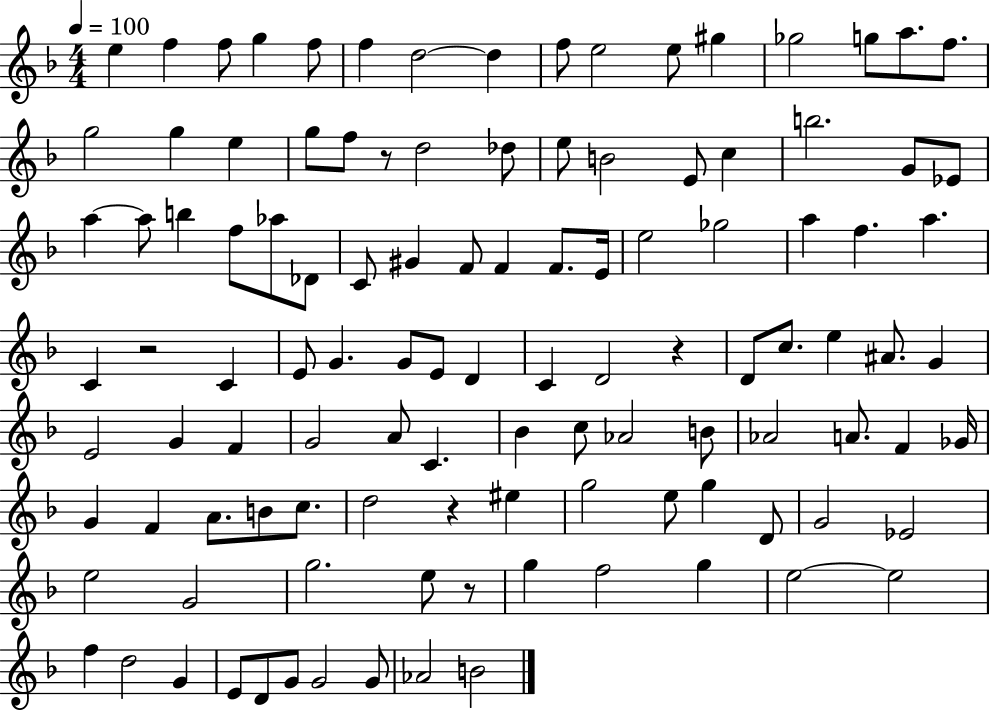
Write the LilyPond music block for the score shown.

{
  \clef treble
  \numericTimeSignature
  \time 4/4
  \key f \major
  \tempo 4 = 100
  e''4 f''4 f''8 g''4 f''8 | f''4 d''2~ d''4 | f''8 e''2 e''8 gis''4 | ges''2 g''8 a''8. f''8. | \break g''2 g''4 e''4 | g''8 f''8 r8 d''2 des''8 | e''8 b'2 e'8 c''4 | b''2. g'8 ees'8 | \break a''4~ a''8 b''4 f''8 aes''8 des'8 | c'8 gis'4 f'8 f'4 f'8. e'16 | e''2 ges''2 | a''4 f''4. a''4. | \break c'4 r2 c'4 | e'8 g'4. g'8 e'8 d'4 | c'4 d'2 r4 | d'8 c''8. e''4 ais'8. g'4 | \break e'2 g'4 f'4 | g'2 a'8 c'4. | bes'4 c''8 aes'2 b'8 | aes'2 a'8. f'4 ges'16 | \break g'4 f'4 a'8. b'8 c''8. | d''2 r4 eis''4 | g''2 e''8 g''4 d'8 | g'2 ees'2 | \break e''2 g'2 | g''2. e''8 r8 | g''4 f''2 g''4 | e''2~ e''2 | \break f''4 d''2 g'4 | e'8 d'8 g'8 g'2 g'8 | aes'2 b'2 | \bar "|."
}